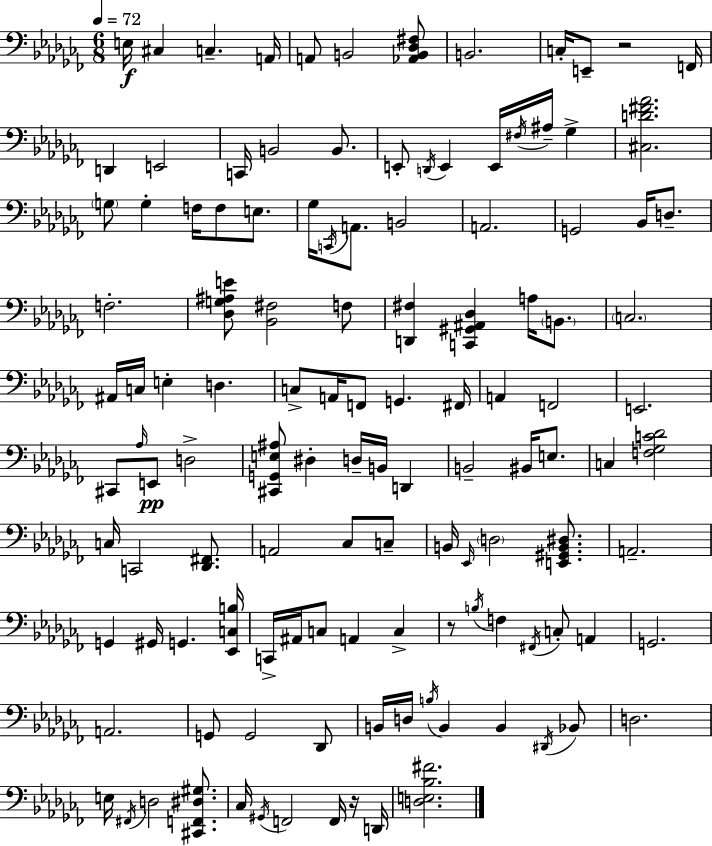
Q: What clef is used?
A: bass